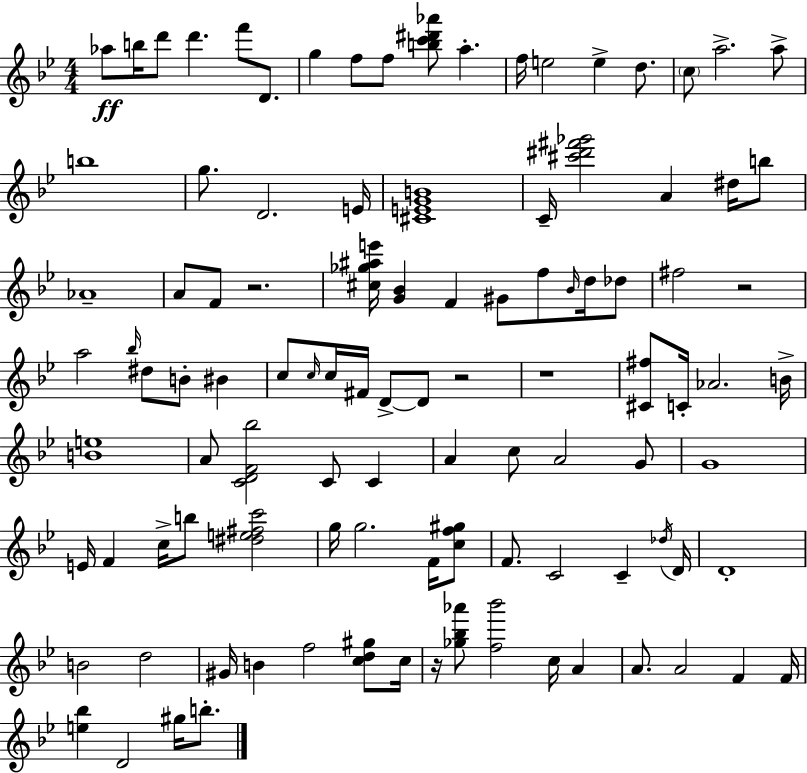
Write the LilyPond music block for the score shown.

{
  \clef treble
  \numericTimeSignature
  \time 4/4
  \key bes \major
  aes''8\ff b''16 d'''8 d'''4. f'''8 d'8. | g''4 f''8 f''8 <b'' c''' dis''' aes'''>8 a''4.-. | f''16 e''2 e''4-> d''8. | \parenthesize c''8 a''2.-> a''8-> | \break b''1 | g''8. d'2. e'16 | <cis' e' g' b'>1 | c'16-- <cis''' dis''' fis''' ges'''>2 a'4 dis''16 b''8 | \break aes'1-- | a'8 f'8 r2. | <cis'' ges'' ais'' e'''>16 <g' bes'>4 f'4 gis'8 f''8 \grace { bes'16 } d''16 des''8 | fis''2 r2 | \break a''2 \grace { bes''16 } dis''8 b'8-. bis'4 | c''8 \grace { c''16 } c''16 fis'16 d'8->~ d'8 r2 | r1 | <cis' fis''>8 c'16-. aes'2. b'16-> | \break <b' e''>1 | a'8 <c' d' f' bes''>2 c'8 c'4 | a'4 c''8 a'2 g'8 | g'1 | \break e'16 f'4 c''16-> b''8 <dis'' e'' fis'' c'''>2 | g''16 g''2. f'16 <c'' f'' gis''>8 | f'8. c'2 c'4-- \acciaccatura { des''16 } d'16 | d'1-. | \break b'2 d''2 | gis'16 b'4 f''2 <c'' d'' gis''>8 c''16 | r16 <ges'' bes'' aes'''>8 <f'' bes'''>2 c''16 a'4 | a'8. a'2 f'4 f'16 | \break <e'' bes''>4 d'2 gis''16 b''8.-. | \bar "|."
}